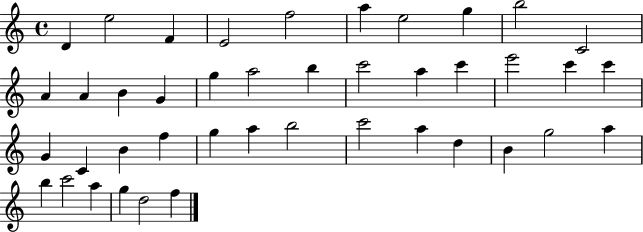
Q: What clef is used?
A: treble